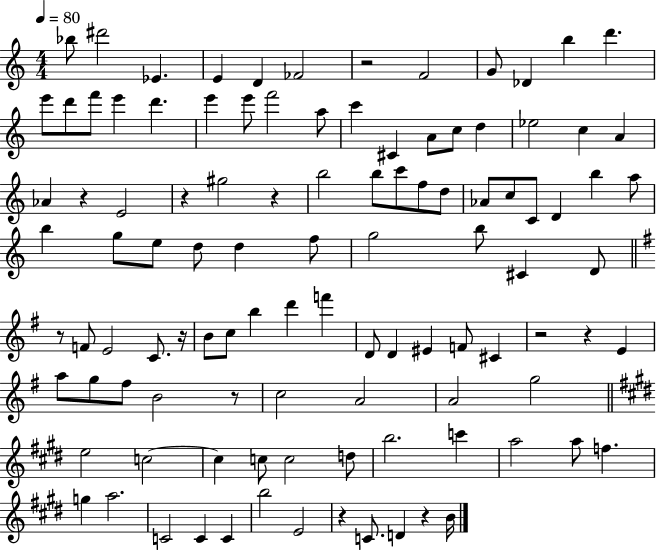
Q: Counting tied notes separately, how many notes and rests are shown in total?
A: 106